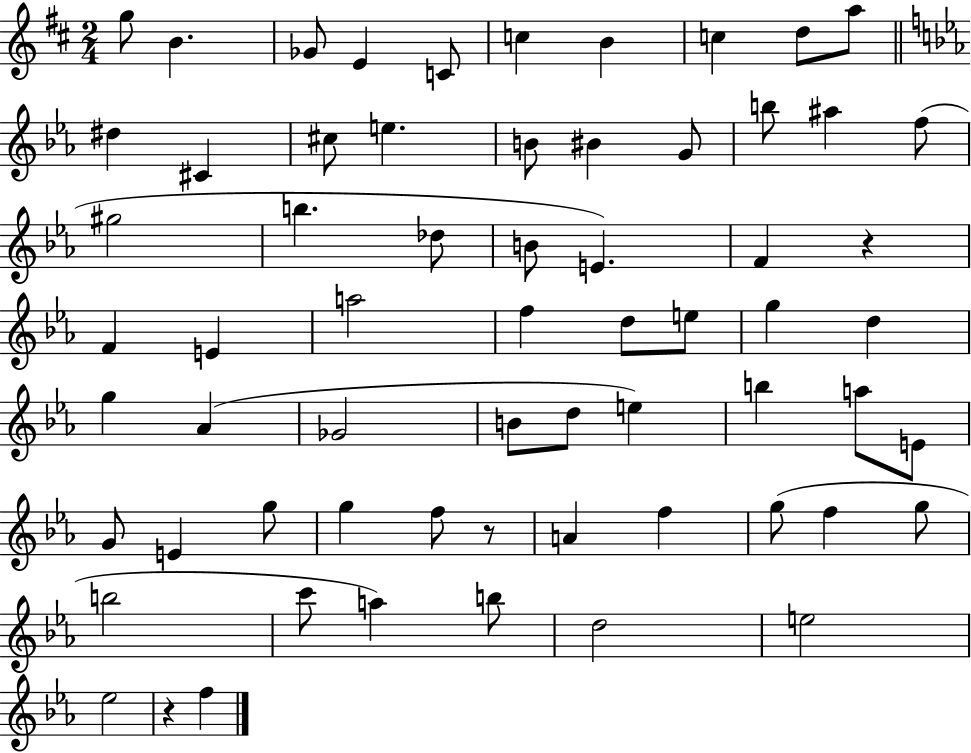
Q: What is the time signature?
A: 2/4